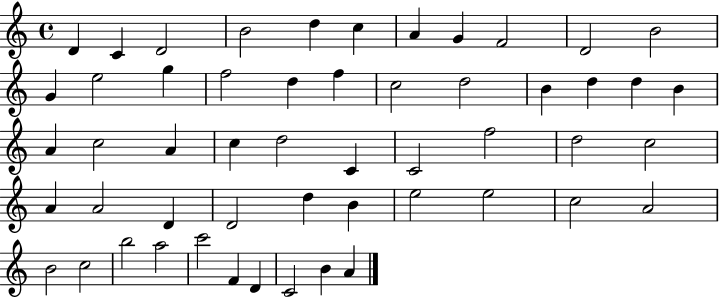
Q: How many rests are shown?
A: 0